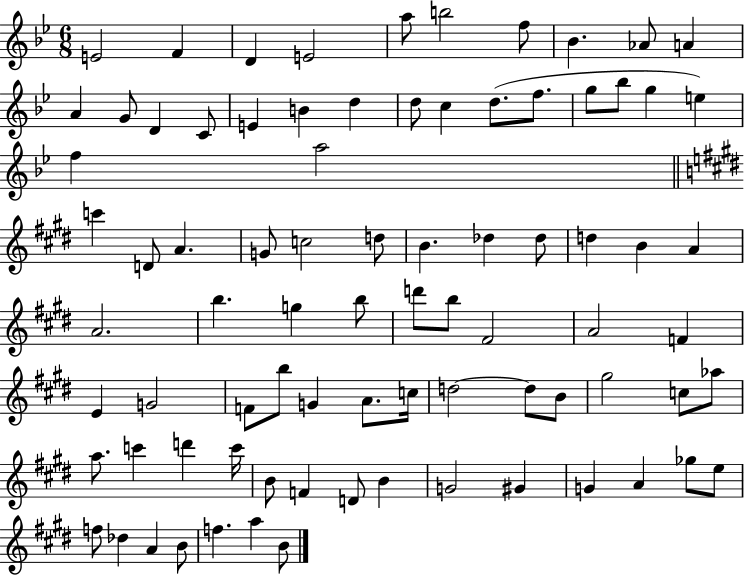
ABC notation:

X:1
T:
M:6/8
L:1/8
K:Bb
=E4 F2 | D2 =E4 | a =b4 f | B3 _A =A2 |
A2 G D2 C | =E2 =B2 d2 | d c2 (d3/2 f3/2 | g b g2 =e2) |
f2 a4 ||
K:E
=c'2 =D A3 | =G =c4 =d | B3 _d2 _d | =d2 B2 A2 |
A6 | b3 =g2 b | =d' b F4 | A4 =F2 |
E2 =G4 | =F b =G2 A3/2 =c/2 | =d4- =d B | g4 =c _a |
a3/2 =c'2 =d'2 =c'/2 | B =F2 =D B2 | =G4 ^G2 | =G2 A2 _g e |
=f _d2 A2 B | =f3 a2 B |]